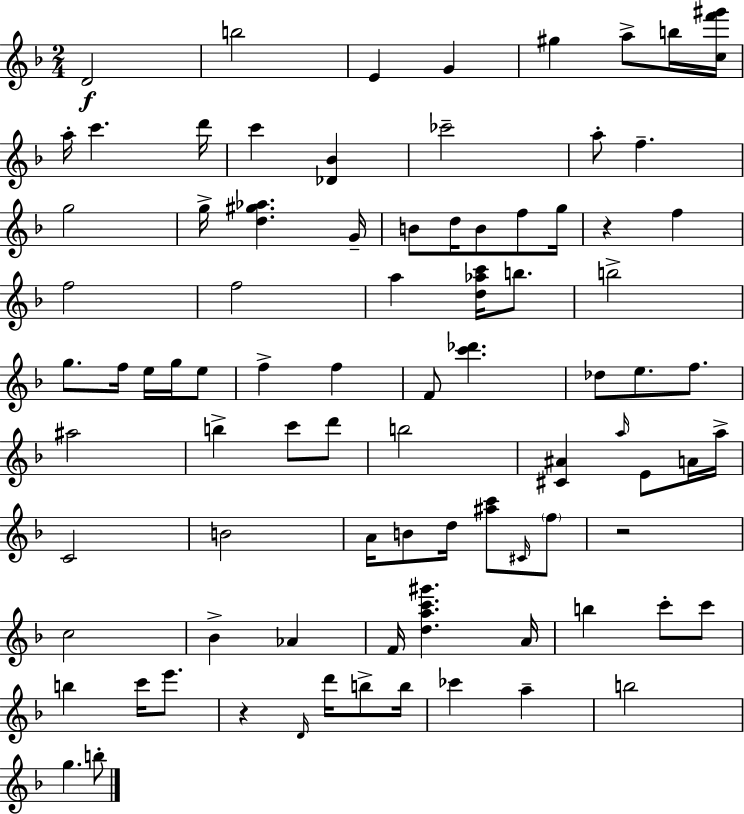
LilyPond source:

{
  \clef treble
  \numericTimeSignature
  \time 2/4
  \key f \major
  d'2\f | b''2 | e'4 g'4 | gis''4 a''8-> b''16 <c'' f''' gis'''>16 | \break a''16-. c'''4. d'''16 | c'''4 <des' bes'>4 | ces'''2-- | a''8-. f''4.-- | \break g''2 | g''16-> <d'' gis'' aes''>4. g'16-- | b'8 d''16 b'8 f''8 g''16 | r4 f''4 | \break f''2 | f''2 | a''4 <d'' aes'' c'''>16 b''8. | b''2-> | \break g''8. f''16 e''16 g''16 e''8 | f''4-> f''4 | f'8 <c''' des'''>4. | des''8 e''8. f''8. | \break ais''2 | b''4-> c'''8 d'''8 | b''2 | <cis' ais'>4 \grace { a''16 } e'8 a'16 a''16-> | \break c'2 | b'2 | a'16 b'8 d''16 <ais'' c'''>8 \grace { cis'16 } \parenthesize f''8 | r2 | \break c''2 | bes'4-> aes'4 | f'16 <d'' a'' c''' gis'''>4. a'16 | b''4 c'''8-. c'''8 | \break b''4 c'''16 e'''8. | r4 \grace { d'16 } d'''16 b''8-> b''16 | ces'''4 a''4-- | b''2 | \break g''4. b''8-. | \bar "|."
}